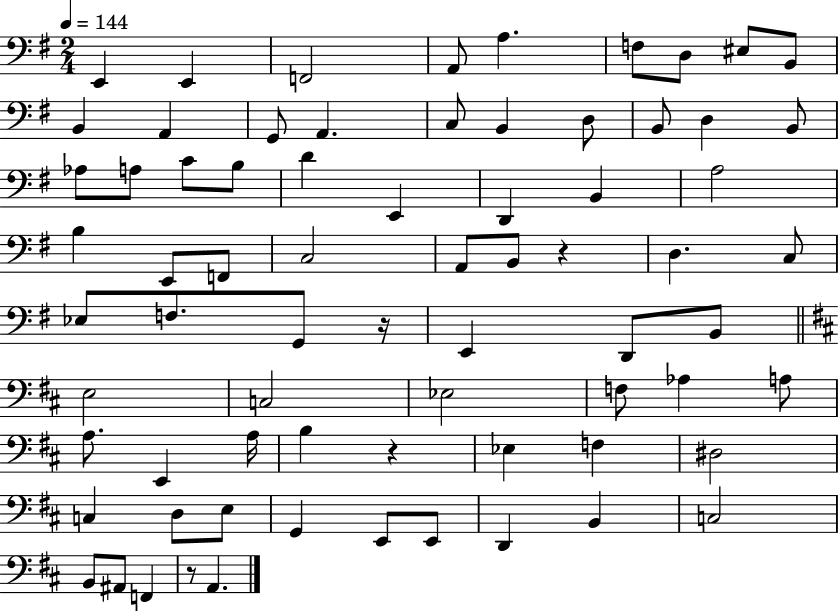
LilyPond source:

{
  \clef bass
  \numericTimeSignature
  \time 2/4
  \key g \major
  \tempo 4 = 144
  e,4 e,4 | f,2 | a,8 a4. | f8 d8 eis8 b,8 | \break b,4 a,4 | g,8 a,4. | c8 b,4 d8 | b,8 d4 b,8 | \break aes8 a8 c'8 b8 | d'4 e,4 | d,4 b,4 | a2 | \break b4 e,8 f,8 | c2 | a,8 b,8 r4 | d4. c8 | \break ees8 f8. g,8 r16 | e,4 d,8 b,8 | \bar "||" \break \key b \minor e2 | c2 | ees2 | f8 aes4 a8 | \break a8. e,4 a16 | b4 r4 | ees4 f4 | dis2 | \break c4 d8 e8 | g,4 e,8 e,8 | d,4 b,4 | c2 | \break b,8 ais,8 f,4 | r8 a,4. | \bar "|."
}